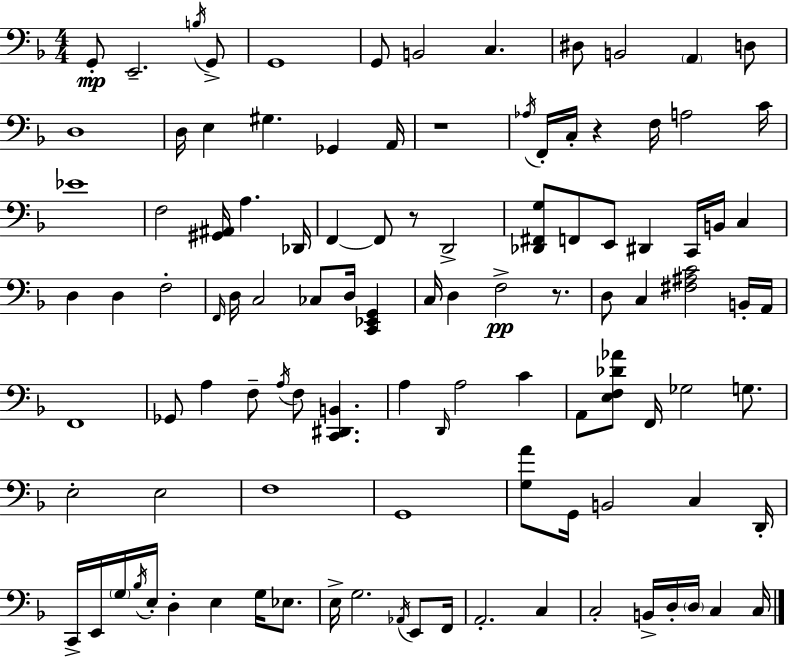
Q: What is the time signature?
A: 4/4